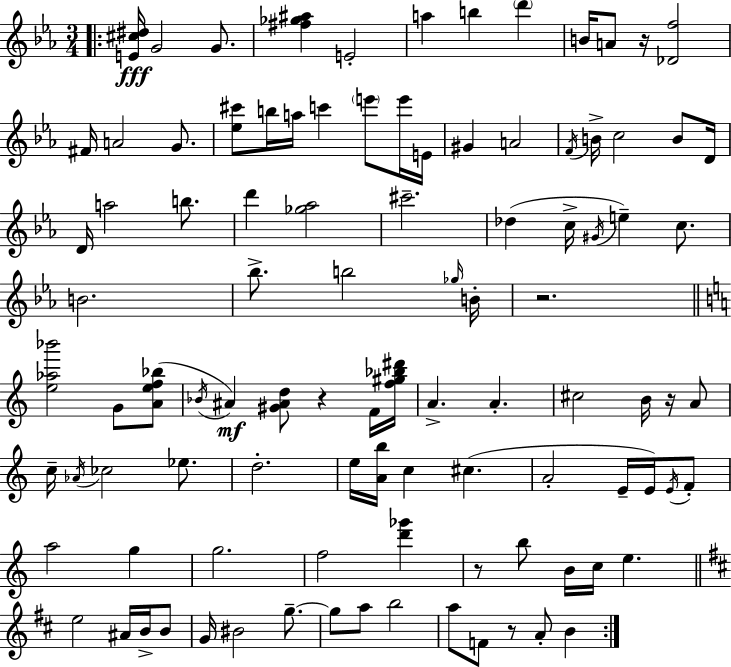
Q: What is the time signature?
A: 3/4